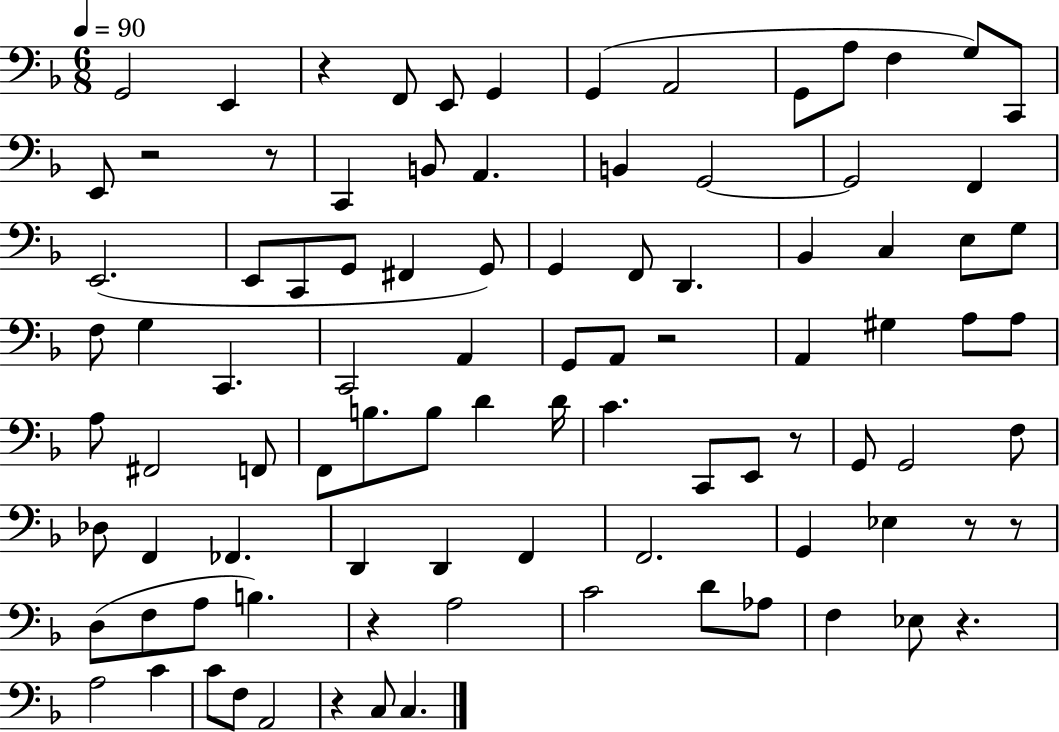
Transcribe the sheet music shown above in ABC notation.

X:1
T:
M:6/8
L:1/8
Q:1/4=90
K:F clef=bass
G,,4 E,,2 | z2 F,, E,, G,,2 | (G,,2 A,,4 | G,, A, F,2 G,) C,, |
E,, z4 z | C,,2 =B,, A,,3 | =B,,2 G,,4- | G,,4 F,,2 |
(E,,6 | E,, C,, G,, ^F,,2 G,,) | G,,2 F,, D,,3 | B,,2 C,2 E, G, |
F, G,2 C,,3 | C,,4 A,,2 | G,, A,, z4 | A,,2 ^G,2 A, A, |
A, ^F,,4 =F,, | F,, =B,3/2 =B, D2 D/2 | C3 C,, E,, z | G,, G,,4 F, |
_D, F,,2 _F,,3 | D,,2 D,,2 F,,2 | F,,6 | G,,2 _E,2 z z |
(D, F, A, =B,3) | z2 A,4 | C4 D _A, | F,2 _E, z3 |
A,4 C2 | C F, A,,4 | z2 C, C,3 |]